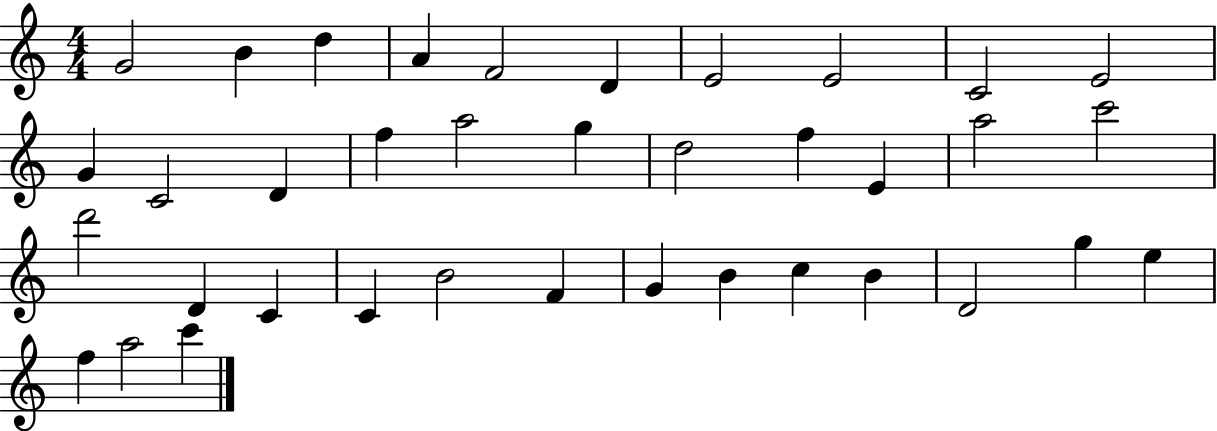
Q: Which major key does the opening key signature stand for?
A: C major